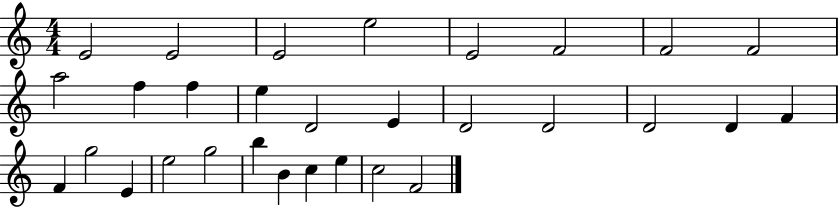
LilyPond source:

{
  \clef treble
  \numericTimeSignature
  \time 4/4
  \key c \major
  e'2 e'2 | e'2 e''2 | e'2 f'2 | f'2 f'2 | \break a''2 f''4 f''4 | e''4 d'2 e'4 | d'2 d'2 | d'2 d'4 f'4 | \break f'4 g''2 e'4 | e''2 g''2 | b''4 b'4 c''4 e''4 | c''2 f'2 | \break \bar "|."
}